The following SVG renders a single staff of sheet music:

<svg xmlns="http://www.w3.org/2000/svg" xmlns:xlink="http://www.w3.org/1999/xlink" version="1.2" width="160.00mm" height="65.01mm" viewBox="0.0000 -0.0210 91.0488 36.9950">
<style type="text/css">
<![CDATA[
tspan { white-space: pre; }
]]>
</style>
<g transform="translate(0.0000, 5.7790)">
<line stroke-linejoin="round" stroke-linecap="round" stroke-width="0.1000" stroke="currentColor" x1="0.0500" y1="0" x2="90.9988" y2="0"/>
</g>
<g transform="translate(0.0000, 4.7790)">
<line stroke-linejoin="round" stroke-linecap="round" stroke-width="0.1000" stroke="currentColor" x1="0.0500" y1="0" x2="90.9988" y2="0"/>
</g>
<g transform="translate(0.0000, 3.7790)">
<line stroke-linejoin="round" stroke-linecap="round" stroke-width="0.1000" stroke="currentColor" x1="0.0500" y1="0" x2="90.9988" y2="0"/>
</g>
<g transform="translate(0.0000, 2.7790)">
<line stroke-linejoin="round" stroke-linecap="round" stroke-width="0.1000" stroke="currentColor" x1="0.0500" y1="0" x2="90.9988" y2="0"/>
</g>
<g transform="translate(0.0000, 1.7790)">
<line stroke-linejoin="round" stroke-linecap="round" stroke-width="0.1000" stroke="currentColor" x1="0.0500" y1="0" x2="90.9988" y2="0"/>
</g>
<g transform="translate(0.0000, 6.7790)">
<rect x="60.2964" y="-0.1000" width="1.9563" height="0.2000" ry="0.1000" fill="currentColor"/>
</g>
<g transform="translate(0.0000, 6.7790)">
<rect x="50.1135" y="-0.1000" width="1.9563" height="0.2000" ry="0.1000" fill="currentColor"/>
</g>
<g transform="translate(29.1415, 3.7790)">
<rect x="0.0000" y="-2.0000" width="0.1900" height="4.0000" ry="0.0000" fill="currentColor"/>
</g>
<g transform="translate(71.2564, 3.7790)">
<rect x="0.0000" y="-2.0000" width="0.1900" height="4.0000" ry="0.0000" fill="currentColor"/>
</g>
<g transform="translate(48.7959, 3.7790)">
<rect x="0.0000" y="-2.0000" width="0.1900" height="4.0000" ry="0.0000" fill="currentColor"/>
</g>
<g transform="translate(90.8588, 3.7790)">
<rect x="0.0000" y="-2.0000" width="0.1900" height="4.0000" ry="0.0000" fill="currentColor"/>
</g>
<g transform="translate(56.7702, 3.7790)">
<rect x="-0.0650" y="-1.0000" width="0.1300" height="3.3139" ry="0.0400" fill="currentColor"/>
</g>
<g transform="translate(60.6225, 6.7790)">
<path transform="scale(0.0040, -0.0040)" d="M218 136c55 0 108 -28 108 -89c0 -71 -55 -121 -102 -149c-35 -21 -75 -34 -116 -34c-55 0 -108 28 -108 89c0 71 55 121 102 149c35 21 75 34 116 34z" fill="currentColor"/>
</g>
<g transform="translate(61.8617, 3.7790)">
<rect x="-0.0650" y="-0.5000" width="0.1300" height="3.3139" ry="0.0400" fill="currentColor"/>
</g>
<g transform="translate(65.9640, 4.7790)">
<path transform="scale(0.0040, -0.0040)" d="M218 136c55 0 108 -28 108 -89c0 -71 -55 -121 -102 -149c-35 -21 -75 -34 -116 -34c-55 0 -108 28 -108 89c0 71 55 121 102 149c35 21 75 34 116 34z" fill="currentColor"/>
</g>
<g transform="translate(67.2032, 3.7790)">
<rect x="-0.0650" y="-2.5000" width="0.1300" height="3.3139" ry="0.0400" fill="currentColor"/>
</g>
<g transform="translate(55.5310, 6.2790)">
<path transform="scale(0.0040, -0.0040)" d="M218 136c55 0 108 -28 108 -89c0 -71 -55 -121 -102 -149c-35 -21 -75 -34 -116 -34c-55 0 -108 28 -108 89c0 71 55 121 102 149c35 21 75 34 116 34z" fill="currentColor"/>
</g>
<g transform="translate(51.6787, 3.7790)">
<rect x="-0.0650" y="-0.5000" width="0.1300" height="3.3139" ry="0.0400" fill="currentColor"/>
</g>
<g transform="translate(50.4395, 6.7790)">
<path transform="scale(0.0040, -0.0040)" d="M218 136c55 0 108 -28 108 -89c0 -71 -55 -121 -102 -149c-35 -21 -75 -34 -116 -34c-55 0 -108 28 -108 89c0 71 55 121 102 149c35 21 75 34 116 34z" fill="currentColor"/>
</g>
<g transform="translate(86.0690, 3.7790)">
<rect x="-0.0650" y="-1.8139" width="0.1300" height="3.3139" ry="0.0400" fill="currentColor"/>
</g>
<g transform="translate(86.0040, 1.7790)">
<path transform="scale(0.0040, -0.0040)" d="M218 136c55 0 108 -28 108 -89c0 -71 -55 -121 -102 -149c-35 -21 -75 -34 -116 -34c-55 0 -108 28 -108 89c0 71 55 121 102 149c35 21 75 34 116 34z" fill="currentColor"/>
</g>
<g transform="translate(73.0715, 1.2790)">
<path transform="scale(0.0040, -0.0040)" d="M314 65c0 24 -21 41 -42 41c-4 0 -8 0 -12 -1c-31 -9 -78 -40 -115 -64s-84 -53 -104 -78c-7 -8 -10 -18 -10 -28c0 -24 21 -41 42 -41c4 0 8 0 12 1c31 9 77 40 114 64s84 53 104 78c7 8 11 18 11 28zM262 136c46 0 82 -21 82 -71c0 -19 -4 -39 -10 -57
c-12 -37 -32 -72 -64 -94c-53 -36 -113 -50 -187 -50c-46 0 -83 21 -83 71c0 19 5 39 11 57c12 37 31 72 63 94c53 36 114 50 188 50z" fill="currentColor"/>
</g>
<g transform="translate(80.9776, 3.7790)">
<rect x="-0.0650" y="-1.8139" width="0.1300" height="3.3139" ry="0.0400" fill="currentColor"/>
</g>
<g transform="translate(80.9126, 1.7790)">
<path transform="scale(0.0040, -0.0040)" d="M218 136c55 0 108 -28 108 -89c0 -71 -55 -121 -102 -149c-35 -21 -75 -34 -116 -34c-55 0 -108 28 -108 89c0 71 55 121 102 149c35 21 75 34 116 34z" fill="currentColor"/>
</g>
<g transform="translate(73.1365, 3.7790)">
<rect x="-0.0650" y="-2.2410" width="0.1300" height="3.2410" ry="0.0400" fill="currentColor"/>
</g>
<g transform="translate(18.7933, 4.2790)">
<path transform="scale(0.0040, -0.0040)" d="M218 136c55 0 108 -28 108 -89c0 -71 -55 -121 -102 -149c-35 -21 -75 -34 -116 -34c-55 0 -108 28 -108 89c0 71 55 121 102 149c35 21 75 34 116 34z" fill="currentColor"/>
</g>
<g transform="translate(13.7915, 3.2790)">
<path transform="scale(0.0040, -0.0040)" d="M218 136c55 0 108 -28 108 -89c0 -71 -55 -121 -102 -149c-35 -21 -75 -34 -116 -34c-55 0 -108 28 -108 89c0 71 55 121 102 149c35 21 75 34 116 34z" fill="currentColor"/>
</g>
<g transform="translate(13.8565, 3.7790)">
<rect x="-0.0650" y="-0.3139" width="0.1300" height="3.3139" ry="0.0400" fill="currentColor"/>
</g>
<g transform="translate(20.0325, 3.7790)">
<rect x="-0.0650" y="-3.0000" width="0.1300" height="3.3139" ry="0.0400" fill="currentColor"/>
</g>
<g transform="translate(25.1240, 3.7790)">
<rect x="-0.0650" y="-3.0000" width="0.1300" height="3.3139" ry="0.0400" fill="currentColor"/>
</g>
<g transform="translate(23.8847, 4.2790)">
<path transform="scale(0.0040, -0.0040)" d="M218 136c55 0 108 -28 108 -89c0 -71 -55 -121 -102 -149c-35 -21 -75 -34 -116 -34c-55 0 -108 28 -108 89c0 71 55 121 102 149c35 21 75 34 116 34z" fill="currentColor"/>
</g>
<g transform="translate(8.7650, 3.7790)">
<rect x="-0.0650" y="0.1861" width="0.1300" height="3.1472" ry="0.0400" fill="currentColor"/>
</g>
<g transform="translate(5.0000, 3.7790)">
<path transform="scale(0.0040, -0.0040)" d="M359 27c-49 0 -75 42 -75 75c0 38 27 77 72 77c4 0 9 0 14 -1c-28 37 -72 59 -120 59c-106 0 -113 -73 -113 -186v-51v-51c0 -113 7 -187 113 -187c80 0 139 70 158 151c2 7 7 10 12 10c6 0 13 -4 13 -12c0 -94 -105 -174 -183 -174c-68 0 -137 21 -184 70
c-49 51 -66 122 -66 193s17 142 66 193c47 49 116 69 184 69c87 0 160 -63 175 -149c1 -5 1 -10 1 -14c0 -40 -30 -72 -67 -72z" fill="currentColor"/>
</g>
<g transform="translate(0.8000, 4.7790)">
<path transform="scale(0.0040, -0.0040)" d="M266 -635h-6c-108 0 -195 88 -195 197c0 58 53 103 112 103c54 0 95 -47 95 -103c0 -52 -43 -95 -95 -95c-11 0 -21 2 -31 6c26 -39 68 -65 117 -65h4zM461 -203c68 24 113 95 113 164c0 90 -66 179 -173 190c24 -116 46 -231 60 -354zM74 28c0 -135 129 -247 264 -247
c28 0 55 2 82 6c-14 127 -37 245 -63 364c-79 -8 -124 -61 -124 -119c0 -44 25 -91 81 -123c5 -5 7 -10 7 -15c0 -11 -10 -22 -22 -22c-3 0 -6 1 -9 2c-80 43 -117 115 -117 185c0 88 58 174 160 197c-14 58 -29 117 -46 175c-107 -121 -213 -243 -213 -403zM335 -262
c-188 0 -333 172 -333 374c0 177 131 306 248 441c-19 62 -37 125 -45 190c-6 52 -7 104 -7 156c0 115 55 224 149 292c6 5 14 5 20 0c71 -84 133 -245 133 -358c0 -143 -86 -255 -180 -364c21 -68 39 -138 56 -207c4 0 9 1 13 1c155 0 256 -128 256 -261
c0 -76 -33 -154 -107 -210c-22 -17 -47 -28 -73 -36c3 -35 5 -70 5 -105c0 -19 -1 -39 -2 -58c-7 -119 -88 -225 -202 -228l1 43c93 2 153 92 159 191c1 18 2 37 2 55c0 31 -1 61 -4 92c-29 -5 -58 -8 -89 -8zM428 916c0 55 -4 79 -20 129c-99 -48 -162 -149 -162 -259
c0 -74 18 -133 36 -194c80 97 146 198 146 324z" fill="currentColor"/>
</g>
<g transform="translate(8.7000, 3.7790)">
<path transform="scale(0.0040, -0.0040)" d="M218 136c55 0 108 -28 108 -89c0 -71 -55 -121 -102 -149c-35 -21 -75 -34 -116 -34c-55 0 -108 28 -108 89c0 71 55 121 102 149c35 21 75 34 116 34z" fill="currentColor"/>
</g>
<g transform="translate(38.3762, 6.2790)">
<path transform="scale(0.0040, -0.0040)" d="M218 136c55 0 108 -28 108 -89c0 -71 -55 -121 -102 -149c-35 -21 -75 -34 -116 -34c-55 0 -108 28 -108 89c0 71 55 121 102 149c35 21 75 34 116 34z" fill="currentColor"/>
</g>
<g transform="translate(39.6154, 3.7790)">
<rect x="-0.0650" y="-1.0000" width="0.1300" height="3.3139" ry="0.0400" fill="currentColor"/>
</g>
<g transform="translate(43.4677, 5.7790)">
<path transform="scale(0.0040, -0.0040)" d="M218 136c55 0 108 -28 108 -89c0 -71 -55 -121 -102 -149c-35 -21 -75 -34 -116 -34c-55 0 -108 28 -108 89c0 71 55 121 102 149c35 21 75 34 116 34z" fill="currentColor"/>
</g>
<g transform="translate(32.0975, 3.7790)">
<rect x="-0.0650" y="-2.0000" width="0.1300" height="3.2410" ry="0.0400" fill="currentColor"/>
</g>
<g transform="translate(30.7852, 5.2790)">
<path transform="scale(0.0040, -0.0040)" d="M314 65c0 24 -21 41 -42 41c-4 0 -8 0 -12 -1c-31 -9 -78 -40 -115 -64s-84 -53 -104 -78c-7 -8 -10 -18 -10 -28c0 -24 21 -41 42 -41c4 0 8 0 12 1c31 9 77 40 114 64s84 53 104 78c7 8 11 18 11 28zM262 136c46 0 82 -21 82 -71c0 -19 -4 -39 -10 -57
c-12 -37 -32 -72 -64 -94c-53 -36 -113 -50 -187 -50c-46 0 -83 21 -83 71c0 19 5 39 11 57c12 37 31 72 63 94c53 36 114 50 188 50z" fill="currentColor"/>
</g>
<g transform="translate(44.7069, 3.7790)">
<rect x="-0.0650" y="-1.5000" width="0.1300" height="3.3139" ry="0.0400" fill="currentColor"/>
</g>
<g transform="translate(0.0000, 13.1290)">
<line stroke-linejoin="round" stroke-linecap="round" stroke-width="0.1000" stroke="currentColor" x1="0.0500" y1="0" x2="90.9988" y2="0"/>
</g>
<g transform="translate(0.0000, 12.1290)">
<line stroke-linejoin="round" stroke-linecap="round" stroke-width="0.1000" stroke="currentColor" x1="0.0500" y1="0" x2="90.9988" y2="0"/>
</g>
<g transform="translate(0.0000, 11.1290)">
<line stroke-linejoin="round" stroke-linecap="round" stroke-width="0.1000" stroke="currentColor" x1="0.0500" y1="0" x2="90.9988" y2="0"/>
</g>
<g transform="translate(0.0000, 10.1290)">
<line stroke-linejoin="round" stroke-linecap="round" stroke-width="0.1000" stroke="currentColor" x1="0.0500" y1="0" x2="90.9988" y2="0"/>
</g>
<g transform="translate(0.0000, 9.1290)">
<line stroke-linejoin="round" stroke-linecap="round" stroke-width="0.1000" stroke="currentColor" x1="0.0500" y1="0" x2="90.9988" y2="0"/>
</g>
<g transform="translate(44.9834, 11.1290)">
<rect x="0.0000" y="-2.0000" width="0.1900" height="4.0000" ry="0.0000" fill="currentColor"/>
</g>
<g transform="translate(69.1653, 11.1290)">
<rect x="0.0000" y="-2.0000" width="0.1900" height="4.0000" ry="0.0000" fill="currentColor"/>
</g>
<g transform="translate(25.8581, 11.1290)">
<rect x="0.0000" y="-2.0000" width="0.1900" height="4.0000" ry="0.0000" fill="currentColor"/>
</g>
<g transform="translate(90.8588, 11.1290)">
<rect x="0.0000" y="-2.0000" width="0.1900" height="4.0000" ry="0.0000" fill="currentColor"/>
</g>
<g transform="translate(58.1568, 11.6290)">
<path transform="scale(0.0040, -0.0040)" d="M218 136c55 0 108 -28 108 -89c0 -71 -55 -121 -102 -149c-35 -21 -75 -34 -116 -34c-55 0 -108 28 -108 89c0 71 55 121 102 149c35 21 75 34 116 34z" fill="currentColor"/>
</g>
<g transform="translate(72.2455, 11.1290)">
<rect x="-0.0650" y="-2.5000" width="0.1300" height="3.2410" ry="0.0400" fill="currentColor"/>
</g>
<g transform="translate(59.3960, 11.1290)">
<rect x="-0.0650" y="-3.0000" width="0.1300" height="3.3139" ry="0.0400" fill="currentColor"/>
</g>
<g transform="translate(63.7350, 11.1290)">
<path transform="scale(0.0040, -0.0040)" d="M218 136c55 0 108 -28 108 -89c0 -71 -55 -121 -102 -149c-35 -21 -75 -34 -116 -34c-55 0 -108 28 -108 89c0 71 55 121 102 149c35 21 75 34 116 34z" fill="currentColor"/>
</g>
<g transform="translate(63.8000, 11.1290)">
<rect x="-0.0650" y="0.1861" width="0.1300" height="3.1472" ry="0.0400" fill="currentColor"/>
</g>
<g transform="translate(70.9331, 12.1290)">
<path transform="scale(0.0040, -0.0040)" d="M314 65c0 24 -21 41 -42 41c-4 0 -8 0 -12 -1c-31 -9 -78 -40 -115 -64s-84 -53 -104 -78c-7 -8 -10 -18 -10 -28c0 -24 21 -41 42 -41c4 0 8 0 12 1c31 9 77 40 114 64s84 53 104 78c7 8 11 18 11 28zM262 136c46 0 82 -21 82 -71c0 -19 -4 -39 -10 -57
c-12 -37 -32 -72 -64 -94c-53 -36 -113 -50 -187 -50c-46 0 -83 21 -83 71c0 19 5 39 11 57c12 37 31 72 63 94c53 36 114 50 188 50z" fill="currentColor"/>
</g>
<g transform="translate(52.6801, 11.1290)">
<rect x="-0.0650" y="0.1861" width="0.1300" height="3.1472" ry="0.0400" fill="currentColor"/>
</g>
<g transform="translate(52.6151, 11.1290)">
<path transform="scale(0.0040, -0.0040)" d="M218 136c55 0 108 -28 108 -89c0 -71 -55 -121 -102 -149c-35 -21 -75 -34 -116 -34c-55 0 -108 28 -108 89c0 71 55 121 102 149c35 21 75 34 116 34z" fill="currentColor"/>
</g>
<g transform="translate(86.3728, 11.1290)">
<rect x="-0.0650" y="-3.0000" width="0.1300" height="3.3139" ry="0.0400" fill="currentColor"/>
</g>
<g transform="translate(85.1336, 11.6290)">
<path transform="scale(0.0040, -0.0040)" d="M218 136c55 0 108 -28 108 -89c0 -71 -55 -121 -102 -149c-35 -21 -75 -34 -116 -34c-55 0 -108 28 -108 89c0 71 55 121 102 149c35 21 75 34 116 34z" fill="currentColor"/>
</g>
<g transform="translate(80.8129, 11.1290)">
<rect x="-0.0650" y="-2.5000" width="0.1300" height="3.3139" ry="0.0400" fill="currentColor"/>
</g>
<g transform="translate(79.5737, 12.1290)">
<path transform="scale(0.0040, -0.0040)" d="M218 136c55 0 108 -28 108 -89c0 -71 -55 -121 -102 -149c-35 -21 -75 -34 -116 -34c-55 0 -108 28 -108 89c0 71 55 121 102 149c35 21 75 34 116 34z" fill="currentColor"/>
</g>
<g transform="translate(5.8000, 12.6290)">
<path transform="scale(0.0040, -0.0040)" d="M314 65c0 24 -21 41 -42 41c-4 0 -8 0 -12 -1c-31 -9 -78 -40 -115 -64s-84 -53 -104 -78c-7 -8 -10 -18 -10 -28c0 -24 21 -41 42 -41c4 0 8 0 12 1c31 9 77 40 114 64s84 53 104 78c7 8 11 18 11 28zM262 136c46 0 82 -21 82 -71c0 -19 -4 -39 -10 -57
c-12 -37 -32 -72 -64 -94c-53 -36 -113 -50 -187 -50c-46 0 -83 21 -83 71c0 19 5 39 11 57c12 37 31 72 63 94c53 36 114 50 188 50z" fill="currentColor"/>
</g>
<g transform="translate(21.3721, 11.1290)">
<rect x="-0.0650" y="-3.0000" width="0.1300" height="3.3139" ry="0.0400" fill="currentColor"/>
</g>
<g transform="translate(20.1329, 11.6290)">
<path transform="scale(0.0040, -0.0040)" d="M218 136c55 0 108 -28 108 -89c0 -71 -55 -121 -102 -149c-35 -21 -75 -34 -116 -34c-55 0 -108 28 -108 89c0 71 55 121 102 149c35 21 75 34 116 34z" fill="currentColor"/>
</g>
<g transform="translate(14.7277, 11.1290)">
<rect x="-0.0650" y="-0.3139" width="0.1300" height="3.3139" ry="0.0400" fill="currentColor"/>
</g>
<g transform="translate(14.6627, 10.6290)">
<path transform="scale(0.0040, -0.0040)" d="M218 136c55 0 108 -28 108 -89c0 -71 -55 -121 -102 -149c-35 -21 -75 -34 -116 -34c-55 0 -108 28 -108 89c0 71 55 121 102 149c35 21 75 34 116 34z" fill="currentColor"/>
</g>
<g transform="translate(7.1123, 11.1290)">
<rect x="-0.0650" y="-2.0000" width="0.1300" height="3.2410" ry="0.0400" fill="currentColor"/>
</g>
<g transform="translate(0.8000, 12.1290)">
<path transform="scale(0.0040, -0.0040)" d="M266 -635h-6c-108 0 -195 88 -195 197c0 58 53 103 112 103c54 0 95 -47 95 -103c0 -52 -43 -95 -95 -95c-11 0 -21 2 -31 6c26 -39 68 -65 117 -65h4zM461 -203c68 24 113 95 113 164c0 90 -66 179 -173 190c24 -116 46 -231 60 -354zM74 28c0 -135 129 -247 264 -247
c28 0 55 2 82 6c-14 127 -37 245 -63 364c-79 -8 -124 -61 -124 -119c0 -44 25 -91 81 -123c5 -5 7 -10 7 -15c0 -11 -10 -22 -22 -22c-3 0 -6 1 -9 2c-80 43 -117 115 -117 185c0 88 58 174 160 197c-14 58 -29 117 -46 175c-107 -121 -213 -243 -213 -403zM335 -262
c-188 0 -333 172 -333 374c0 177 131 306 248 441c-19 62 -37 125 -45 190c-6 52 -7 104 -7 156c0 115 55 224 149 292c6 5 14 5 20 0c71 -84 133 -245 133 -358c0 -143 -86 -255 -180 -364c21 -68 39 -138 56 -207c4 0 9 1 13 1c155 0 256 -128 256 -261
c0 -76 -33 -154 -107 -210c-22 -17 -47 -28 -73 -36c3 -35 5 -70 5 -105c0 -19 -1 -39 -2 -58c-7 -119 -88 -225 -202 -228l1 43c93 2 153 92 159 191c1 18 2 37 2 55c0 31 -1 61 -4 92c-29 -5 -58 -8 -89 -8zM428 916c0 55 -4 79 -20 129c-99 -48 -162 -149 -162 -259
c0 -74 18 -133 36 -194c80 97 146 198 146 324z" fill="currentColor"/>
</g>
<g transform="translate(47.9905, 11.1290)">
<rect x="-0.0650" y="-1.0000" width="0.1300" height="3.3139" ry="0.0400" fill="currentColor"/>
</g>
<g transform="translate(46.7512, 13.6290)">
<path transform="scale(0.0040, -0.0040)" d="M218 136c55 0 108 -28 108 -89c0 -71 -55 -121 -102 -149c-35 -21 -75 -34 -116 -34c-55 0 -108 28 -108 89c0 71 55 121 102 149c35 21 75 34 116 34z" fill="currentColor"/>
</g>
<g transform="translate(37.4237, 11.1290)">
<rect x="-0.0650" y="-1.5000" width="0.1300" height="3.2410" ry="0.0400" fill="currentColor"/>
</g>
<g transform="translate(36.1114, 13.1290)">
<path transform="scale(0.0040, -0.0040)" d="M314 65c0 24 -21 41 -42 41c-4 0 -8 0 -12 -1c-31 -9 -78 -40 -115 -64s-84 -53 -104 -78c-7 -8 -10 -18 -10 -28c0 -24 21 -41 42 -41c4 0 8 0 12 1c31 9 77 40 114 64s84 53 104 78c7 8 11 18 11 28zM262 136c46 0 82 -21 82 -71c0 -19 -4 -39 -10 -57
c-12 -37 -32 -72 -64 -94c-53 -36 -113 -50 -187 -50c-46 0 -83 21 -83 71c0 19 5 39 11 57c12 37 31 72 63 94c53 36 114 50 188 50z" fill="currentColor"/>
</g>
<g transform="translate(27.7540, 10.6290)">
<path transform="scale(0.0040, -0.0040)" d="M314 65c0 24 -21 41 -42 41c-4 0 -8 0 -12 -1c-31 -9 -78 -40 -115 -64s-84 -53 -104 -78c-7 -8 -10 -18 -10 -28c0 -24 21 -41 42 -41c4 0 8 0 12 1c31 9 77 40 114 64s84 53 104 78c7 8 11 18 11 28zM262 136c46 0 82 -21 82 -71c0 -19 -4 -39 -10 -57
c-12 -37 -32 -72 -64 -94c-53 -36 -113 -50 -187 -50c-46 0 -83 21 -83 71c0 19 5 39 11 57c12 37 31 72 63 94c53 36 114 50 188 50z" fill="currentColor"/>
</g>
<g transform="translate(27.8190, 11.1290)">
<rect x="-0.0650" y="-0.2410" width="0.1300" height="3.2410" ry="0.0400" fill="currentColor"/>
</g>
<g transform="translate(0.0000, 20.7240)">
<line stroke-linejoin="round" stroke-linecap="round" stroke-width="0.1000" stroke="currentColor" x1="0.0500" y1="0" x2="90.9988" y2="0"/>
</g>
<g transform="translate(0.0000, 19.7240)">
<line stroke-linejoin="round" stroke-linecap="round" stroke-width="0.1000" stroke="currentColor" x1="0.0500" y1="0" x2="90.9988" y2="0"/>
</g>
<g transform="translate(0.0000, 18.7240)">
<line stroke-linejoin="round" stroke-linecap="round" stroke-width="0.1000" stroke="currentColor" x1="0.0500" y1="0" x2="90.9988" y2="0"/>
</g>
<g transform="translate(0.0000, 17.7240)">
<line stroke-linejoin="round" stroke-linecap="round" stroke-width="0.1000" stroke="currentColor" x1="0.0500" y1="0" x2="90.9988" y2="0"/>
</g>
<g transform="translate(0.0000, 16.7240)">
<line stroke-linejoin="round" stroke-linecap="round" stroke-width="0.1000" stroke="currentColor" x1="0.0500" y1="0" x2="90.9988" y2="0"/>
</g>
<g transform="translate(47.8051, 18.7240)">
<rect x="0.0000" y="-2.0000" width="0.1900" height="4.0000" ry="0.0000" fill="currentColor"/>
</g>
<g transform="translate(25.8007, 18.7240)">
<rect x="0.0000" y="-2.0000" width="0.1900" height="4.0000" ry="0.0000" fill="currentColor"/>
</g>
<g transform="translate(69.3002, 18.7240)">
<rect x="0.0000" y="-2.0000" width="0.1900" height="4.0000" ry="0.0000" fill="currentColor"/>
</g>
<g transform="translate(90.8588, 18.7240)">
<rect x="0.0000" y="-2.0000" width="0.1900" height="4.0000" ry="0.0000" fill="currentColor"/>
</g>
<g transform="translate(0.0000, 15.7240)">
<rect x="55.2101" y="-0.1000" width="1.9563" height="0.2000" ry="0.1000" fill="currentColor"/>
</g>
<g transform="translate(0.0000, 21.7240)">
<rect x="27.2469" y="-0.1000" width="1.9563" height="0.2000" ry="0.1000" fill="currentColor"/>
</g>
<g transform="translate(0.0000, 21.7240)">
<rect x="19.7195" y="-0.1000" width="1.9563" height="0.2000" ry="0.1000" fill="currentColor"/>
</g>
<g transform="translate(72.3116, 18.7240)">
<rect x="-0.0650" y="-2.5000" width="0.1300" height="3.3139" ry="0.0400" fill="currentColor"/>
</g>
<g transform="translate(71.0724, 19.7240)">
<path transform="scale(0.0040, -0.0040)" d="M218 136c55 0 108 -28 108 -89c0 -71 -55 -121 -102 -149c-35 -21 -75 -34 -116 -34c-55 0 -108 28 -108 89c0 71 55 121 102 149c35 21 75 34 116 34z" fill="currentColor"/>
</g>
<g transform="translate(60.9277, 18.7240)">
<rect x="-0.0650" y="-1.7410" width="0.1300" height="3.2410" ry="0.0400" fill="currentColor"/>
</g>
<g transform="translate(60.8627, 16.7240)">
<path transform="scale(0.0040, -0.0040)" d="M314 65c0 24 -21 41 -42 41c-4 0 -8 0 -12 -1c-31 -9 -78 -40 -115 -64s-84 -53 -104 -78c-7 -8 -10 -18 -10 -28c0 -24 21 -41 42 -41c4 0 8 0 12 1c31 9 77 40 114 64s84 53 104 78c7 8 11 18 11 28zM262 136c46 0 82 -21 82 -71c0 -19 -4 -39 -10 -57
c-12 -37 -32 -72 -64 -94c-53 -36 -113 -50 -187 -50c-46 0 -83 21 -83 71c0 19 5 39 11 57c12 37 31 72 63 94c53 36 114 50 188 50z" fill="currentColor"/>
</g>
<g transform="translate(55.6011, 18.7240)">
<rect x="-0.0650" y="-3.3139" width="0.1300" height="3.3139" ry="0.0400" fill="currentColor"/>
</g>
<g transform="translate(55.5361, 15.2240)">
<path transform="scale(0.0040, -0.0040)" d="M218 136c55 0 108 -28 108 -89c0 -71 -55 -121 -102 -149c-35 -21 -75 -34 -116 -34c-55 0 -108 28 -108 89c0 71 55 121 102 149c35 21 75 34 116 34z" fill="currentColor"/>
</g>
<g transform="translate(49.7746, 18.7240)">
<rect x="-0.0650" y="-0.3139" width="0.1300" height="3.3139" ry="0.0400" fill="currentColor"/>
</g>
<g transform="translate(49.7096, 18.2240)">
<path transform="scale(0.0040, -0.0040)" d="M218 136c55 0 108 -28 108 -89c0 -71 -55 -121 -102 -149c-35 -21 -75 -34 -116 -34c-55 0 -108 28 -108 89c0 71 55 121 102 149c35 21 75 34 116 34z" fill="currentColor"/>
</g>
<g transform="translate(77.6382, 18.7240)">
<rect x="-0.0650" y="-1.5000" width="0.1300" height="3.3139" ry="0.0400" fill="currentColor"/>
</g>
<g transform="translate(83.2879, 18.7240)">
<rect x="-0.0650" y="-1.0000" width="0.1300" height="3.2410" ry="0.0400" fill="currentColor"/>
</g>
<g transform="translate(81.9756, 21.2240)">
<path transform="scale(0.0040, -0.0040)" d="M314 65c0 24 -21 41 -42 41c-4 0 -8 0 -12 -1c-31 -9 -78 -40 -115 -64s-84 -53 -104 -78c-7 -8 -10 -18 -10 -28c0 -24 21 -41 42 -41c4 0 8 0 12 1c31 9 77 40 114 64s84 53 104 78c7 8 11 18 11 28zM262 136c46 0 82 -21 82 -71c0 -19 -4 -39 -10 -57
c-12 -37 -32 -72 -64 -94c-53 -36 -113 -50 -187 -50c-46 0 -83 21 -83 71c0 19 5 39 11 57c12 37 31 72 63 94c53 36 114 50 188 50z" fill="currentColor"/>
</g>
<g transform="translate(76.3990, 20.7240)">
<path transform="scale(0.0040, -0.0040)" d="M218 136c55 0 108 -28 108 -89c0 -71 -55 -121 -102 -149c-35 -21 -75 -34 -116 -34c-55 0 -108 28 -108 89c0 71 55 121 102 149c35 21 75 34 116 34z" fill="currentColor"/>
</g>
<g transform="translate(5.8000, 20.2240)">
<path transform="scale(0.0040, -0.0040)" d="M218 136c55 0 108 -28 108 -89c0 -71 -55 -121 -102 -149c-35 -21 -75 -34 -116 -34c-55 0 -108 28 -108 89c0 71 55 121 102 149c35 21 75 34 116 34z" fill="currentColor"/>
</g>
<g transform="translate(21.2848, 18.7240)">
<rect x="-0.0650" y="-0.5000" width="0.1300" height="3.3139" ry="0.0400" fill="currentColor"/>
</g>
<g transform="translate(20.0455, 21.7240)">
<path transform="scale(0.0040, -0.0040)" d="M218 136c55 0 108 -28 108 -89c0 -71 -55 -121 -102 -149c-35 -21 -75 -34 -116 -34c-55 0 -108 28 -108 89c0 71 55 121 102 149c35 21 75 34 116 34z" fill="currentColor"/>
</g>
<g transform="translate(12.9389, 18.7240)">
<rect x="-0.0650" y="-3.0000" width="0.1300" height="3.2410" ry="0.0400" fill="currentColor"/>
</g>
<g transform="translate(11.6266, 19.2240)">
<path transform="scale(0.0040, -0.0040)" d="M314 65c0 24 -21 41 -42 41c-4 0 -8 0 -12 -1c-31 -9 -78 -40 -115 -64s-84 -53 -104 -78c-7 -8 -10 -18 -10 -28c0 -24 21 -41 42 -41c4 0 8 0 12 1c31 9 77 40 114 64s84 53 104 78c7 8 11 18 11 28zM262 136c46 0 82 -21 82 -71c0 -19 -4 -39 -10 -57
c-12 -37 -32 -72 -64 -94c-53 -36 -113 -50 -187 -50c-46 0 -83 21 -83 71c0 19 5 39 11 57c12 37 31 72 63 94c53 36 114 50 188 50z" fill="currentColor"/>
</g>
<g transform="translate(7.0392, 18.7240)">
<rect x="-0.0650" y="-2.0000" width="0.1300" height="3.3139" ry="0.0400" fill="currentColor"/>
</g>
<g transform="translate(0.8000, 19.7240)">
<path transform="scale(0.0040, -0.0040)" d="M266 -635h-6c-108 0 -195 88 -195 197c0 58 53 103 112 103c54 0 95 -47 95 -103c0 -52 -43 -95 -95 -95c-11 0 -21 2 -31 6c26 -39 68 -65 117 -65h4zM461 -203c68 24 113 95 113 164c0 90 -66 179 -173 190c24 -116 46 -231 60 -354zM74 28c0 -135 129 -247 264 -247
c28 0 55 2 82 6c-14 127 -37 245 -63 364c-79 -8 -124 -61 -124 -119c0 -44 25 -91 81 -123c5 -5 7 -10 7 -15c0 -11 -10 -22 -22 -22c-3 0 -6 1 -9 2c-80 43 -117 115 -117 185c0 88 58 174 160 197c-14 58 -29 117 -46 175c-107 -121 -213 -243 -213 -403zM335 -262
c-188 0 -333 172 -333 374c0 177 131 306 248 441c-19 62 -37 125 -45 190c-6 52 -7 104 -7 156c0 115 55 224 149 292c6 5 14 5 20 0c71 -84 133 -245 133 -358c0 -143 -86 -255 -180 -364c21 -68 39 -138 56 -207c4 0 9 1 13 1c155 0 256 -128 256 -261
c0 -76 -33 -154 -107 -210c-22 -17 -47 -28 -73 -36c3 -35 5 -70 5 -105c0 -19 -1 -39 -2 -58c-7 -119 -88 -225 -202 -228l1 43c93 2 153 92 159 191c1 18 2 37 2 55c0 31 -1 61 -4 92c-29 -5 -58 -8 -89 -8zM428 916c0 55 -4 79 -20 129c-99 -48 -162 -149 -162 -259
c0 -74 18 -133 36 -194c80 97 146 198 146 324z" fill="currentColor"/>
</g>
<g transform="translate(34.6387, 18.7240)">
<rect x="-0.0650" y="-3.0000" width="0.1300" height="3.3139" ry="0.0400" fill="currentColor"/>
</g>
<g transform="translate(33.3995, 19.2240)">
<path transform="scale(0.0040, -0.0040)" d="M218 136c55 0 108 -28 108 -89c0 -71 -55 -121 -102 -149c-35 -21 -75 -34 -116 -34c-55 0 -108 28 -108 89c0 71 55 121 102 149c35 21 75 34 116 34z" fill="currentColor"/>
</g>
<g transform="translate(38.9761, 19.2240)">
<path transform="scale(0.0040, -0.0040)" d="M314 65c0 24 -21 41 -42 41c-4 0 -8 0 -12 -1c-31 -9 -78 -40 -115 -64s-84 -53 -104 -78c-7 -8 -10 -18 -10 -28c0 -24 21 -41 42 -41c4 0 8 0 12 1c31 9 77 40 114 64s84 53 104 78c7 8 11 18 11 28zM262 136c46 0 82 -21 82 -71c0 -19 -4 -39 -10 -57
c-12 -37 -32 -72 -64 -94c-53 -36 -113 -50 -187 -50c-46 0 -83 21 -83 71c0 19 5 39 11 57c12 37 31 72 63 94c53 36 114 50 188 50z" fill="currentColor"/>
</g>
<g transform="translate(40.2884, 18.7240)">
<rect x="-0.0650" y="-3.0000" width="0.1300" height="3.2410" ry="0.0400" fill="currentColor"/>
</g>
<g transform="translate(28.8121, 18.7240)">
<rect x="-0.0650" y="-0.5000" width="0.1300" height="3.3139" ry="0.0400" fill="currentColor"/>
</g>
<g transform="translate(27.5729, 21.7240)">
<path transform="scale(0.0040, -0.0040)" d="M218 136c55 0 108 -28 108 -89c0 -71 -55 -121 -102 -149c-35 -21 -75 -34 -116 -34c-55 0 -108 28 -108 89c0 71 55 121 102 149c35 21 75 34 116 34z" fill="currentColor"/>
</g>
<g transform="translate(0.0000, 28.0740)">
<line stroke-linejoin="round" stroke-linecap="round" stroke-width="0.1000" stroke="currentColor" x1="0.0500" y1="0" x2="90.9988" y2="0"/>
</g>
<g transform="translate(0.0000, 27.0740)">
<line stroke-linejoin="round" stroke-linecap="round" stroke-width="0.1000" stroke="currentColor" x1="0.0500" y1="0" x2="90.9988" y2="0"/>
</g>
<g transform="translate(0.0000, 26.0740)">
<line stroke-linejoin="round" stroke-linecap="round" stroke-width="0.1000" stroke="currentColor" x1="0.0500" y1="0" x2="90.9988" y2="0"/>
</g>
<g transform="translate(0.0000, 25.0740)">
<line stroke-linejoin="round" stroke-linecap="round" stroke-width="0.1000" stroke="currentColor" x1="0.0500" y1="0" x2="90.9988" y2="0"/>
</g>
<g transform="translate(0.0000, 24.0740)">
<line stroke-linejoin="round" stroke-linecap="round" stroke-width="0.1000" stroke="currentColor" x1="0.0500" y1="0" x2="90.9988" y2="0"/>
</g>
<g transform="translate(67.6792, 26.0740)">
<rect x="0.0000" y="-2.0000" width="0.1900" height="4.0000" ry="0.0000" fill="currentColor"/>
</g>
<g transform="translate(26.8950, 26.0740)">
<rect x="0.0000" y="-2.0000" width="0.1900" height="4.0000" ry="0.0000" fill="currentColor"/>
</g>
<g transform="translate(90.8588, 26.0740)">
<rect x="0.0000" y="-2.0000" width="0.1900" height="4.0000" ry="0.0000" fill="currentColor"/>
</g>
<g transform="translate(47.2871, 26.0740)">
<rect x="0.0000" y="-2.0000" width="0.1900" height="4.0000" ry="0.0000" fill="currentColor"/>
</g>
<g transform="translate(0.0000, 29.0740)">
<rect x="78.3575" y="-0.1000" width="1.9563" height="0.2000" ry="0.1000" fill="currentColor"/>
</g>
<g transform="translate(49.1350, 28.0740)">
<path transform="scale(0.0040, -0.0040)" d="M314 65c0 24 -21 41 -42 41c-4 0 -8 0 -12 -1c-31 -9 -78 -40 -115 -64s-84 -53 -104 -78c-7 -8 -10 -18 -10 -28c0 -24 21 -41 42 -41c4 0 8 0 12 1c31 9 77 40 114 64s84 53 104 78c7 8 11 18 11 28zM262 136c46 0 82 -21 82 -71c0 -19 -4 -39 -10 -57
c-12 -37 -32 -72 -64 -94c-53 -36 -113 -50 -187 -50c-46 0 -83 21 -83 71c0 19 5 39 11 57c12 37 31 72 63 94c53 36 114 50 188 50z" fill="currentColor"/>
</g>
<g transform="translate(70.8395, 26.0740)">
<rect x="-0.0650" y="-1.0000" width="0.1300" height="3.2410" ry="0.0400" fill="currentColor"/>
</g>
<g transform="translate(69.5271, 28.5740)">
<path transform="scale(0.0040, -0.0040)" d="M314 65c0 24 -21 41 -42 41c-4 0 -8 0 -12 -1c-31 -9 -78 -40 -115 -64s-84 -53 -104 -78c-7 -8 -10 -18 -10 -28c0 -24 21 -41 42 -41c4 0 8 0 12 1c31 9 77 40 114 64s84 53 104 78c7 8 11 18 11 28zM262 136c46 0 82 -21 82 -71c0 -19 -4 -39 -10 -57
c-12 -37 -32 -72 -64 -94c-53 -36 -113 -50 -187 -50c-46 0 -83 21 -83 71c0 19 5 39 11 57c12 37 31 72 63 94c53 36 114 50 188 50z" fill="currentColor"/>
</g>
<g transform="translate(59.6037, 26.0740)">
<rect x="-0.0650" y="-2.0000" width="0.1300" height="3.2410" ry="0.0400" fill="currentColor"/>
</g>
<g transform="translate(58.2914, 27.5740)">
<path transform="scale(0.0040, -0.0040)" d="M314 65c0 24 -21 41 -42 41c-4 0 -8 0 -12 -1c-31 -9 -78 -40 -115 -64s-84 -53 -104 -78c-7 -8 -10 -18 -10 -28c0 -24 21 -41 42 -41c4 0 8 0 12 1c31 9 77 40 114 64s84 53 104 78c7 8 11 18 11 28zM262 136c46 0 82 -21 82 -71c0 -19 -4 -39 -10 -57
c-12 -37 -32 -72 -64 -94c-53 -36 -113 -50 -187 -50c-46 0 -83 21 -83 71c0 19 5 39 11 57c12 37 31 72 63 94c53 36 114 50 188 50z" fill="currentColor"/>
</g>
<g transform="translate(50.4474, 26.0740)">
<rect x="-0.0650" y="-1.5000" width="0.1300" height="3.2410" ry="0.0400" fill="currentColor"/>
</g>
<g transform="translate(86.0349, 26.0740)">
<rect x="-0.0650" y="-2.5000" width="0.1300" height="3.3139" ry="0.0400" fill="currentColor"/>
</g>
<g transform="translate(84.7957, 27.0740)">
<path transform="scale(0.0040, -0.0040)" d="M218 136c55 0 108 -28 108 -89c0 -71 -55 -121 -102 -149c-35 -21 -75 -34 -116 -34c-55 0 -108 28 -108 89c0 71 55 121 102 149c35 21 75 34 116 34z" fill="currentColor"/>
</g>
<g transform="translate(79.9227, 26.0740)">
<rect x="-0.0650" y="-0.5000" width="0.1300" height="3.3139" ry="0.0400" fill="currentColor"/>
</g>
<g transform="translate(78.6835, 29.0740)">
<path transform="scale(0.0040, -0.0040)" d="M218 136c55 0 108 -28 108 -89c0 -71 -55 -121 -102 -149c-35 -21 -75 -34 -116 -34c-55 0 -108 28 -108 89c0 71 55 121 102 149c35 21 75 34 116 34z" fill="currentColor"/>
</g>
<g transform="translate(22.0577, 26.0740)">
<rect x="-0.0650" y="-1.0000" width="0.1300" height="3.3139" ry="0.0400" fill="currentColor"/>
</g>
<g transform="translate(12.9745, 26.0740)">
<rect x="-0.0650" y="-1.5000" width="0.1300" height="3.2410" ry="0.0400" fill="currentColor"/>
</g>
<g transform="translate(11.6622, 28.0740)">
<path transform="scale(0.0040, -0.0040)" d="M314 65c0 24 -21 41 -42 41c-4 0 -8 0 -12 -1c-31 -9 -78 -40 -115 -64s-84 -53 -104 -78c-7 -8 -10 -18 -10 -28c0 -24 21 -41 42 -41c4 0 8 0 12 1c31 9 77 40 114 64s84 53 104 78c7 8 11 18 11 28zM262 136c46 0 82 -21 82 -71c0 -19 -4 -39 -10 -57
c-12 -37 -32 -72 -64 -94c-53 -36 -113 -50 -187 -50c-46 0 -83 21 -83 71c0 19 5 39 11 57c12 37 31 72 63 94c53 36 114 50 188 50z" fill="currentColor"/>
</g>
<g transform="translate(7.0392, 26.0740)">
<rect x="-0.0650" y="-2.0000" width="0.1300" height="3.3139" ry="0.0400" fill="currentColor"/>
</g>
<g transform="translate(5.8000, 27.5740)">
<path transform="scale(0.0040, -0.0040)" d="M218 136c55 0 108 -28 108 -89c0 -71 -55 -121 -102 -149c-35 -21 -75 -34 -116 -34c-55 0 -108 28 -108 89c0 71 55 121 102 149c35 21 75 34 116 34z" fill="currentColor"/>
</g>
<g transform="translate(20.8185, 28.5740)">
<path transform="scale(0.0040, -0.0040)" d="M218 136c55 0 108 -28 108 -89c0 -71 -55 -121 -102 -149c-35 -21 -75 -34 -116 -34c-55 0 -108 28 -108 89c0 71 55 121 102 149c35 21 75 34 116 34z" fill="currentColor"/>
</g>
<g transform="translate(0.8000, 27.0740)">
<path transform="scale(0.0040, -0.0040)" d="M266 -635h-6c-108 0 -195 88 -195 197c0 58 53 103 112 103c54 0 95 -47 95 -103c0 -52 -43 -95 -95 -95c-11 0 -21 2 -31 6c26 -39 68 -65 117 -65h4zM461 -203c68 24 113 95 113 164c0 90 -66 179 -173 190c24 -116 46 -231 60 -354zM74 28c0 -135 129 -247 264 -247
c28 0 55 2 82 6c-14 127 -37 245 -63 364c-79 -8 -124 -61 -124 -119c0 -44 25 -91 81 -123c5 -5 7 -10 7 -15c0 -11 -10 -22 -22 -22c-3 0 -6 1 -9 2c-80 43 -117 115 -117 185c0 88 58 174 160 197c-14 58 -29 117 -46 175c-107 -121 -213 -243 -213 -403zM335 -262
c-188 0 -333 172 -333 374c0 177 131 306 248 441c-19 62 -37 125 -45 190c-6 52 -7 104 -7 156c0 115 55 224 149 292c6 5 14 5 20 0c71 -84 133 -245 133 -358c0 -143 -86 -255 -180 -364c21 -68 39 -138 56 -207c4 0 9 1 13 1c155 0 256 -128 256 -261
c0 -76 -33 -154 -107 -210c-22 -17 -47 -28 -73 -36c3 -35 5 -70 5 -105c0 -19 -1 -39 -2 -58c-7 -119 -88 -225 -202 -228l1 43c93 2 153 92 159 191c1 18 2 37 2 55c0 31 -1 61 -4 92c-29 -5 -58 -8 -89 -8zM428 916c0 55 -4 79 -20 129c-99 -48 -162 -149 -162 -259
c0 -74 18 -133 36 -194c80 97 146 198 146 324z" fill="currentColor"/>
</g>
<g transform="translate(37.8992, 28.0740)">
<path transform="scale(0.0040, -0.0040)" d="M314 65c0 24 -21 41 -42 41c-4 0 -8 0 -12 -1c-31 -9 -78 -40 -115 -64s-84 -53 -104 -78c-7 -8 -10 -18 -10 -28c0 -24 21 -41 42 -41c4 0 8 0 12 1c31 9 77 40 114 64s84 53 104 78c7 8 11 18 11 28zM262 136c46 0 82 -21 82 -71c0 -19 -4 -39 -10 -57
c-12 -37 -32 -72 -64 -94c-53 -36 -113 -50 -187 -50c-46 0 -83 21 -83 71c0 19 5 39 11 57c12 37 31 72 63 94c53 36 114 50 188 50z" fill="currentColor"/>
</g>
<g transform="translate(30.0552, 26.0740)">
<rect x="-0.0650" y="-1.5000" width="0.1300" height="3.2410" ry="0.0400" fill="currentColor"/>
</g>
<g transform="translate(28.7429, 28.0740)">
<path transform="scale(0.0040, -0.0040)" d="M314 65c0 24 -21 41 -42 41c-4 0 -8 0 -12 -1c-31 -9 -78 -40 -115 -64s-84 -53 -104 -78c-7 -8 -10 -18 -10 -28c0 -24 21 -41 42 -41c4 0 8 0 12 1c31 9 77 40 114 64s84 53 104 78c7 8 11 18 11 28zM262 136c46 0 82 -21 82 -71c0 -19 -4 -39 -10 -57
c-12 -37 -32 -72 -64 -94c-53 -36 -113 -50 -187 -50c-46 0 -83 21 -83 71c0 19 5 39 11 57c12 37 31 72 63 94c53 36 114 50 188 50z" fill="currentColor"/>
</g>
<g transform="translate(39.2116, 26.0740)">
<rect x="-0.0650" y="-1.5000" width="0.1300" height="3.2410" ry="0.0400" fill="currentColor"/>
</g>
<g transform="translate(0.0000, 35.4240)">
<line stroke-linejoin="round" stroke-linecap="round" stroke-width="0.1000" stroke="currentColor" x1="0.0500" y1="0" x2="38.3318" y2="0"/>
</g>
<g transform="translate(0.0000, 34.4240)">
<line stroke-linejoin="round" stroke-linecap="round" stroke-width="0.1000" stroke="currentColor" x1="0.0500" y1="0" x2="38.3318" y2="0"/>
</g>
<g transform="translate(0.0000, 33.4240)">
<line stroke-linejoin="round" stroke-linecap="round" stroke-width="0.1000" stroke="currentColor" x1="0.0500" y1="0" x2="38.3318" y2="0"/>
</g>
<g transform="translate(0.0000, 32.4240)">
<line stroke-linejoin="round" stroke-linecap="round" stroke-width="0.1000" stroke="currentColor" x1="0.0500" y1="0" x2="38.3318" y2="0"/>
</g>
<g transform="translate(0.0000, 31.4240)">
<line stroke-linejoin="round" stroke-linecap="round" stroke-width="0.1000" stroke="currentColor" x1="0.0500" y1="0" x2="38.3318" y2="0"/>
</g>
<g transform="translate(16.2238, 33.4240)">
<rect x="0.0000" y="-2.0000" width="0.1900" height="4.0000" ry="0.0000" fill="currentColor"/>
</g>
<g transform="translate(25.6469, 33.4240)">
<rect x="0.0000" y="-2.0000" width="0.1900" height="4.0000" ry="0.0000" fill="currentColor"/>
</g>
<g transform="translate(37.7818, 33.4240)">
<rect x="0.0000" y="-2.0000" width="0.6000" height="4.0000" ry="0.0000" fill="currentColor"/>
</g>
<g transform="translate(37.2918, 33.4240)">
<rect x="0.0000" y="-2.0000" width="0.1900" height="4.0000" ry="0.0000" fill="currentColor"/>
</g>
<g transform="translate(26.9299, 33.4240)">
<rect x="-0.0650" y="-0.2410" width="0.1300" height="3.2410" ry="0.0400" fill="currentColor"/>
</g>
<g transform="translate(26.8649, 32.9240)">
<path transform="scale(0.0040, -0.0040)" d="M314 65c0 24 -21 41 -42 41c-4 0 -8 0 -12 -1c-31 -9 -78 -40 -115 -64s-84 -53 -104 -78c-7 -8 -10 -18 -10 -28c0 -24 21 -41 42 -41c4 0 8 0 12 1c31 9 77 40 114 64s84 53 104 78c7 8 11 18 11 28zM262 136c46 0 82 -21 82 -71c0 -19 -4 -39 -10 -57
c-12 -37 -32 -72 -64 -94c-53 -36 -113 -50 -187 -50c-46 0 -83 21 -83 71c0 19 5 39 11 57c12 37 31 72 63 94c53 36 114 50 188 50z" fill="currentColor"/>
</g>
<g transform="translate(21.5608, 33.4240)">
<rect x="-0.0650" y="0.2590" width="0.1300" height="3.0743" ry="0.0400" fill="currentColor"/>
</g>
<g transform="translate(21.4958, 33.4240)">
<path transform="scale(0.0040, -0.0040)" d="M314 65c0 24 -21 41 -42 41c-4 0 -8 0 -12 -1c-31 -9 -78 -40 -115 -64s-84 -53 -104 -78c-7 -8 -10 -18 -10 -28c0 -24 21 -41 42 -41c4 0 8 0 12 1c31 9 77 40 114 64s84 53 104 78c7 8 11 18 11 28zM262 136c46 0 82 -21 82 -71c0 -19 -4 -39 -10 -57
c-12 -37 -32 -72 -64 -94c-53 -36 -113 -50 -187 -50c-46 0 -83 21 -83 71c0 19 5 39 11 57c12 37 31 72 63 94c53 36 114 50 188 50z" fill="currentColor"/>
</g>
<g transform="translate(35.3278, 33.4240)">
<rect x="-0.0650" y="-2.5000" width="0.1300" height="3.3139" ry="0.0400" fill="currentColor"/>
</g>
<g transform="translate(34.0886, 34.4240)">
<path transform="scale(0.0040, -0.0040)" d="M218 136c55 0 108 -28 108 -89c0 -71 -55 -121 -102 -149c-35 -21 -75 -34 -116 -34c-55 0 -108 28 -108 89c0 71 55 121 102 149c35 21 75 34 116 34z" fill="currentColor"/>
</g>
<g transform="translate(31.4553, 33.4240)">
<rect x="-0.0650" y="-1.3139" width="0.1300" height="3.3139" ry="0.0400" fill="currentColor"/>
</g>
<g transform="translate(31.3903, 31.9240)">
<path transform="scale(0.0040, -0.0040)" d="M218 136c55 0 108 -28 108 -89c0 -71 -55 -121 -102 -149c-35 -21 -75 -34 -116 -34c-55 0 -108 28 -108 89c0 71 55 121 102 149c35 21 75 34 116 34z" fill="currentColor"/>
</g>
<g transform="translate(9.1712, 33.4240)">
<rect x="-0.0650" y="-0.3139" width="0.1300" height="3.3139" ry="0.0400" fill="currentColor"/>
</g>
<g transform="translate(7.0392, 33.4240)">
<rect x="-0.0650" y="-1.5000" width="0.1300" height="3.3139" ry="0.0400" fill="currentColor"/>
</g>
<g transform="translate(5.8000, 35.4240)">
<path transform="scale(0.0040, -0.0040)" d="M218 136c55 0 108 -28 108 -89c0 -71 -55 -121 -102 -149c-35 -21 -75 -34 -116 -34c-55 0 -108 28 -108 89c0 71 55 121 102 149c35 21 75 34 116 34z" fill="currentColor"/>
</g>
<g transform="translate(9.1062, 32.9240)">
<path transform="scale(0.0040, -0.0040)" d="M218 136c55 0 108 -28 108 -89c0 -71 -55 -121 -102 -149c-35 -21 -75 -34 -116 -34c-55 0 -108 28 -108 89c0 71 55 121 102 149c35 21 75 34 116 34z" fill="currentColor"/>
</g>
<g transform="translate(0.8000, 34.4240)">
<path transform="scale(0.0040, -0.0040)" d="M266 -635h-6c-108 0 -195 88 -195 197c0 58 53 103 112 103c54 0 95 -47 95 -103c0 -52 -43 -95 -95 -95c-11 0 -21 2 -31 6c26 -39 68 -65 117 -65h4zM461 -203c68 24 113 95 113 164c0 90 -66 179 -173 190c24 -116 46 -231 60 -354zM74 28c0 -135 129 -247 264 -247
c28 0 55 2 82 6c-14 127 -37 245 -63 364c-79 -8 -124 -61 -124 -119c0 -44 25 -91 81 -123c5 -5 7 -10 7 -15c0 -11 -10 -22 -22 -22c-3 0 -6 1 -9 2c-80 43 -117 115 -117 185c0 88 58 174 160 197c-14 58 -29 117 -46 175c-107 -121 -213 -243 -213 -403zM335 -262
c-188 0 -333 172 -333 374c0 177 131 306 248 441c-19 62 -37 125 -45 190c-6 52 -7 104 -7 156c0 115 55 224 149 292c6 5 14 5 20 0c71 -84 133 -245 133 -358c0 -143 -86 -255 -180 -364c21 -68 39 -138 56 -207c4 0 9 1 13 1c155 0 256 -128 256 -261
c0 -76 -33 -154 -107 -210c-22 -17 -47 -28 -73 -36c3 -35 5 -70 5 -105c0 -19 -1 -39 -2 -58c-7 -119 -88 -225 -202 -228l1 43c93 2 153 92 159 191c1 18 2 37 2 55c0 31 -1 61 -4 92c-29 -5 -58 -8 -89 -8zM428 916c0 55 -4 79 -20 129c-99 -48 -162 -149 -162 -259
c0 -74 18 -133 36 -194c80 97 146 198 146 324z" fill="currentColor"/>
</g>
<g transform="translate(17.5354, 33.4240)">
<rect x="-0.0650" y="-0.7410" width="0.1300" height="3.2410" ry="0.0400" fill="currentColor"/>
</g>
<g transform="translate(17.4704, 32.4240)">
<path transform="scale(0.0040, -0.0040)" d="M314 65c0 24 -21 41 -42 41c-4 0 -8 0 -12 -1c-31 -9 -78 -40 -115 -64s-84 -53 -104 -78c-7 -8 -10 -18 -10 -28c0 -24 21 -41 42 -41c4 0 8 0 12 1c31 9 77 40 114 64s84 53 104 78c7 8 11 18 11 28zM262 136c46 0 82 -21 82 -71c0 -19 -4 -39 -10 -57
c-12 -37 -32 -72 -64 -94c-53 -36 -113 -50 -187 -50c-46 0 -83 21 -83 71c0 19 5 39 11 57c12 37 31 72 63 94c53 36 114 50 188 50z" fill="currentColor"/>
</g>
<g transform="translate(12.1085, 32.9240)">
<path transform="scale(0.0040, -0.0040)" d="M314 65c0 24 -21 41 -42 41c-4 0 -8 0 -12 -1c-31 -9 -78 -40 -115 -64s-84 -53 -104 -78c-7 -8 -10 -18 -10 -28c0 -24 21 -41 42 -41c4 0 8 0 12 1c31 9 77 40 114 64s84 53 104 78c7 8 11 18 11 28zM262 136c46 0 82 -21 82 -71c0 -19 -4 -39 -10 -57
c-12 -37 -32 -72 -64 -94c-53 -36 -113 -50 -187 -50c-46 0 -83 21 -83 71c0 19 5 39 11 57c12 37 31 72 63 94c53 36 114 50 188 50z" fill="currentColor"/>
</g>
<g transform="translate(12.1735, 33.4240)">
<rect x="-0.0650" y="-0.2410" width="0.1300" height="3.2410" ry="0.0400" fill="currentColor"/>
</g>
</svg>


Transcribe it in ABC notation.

X:1
T:
M:C
L:1/8
K:C
B2 c2 A2 A2 | F4 D2 E2 | C2 D2 C2 G2 | g4 f2 f2 |
F4 c2 A2 | c4 E4 | D2 B2 A2 B2 | G4 G2 A2 |
F2 A4 C2 | C2 A2 A4 | c2 b2 f4 | G2 E2 D4 |
F2 E4 D2 | E4 E4 | E4 F4 | D4 C2 G2 |
E2 c2 c4 | d4 B4 | c4 e2 G2 |]